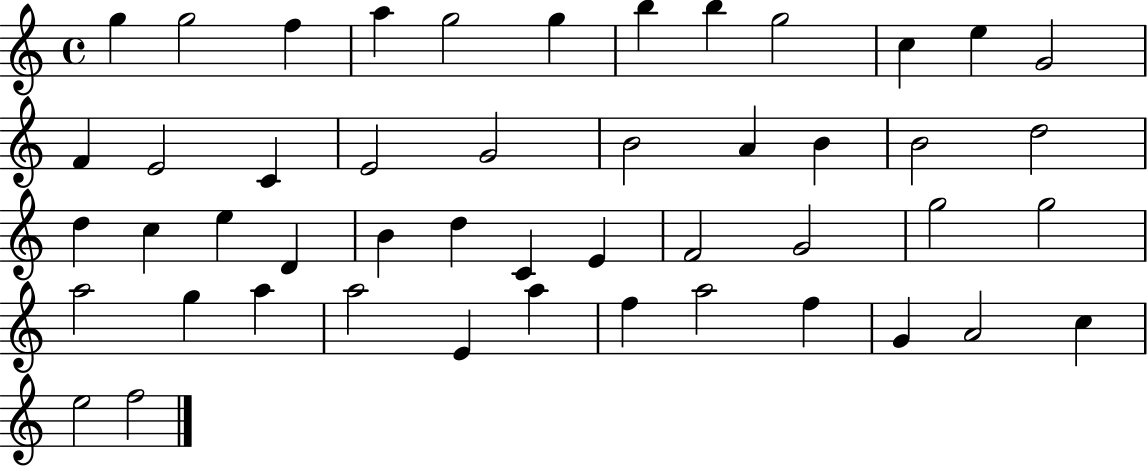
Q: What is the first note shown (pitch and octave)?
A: G5